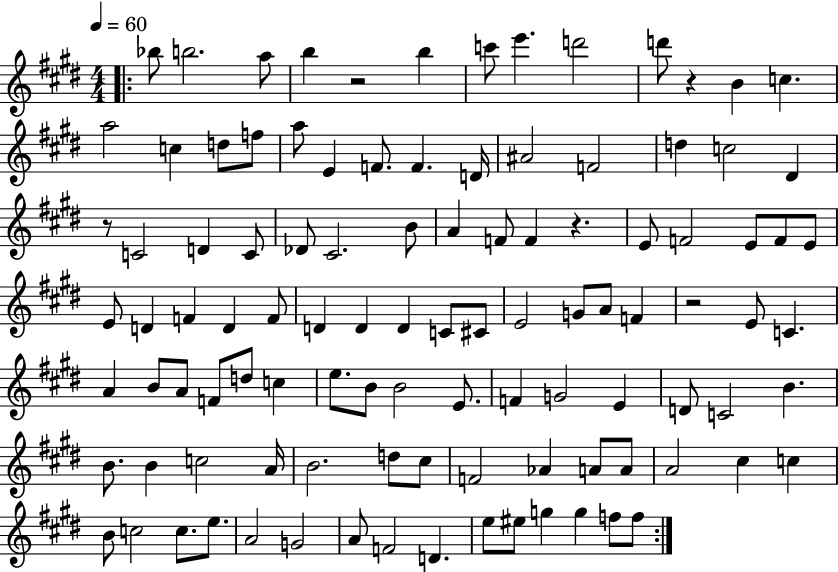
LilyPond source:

{
  \clef treble
  \numericTimeSignature
  \time 4/4
  \key e \major
  \tempo 4 = 60
  \repeat volta 2 { \bar ".|:" bes''8 b''2. a''8 | b''4 r2 b''4 | c'''8 e'''4. d'''2 | d'''8 r4 b'4 c''4. | \break a''2 c''4 d''8 f''8 | a''8 e'4 f'8. f'4. d'16 | ais'2 f'2 | d''4 c''2 dis'4 | \break r8 c'2 d'4 c'8 | des'8 cis'2. b'8 | a'4 f'8 f'4 r4. | e'8 f'2 e'8 f'8 e'8 | \break e'8 d'4 f'4 d'4 f'8 | d'4 d'4 d'4 c'8 cis'8 | e'2 g'8 a'8 f'4 | r2 e'8 c'4. | \break a'4 b'8 a'8 f'8 d''8 c''4 | e''8. b'8 b'2 e'8. | f'4 g'2 e'4 | d'8 c'2 b'4. | \break b'8. b'4 c''2 a'16 | b'2. d''8 cis''8 | f'2 aes'4 a'8 a'8 | a'2 cis''4 c''4 | \break b'8 c''2 c''8. e''8. | a'2 g'2 | a'8 f'2 d'4. | e''8 eis''8 g''4 g''4 f''8 f''8 | \break }
}